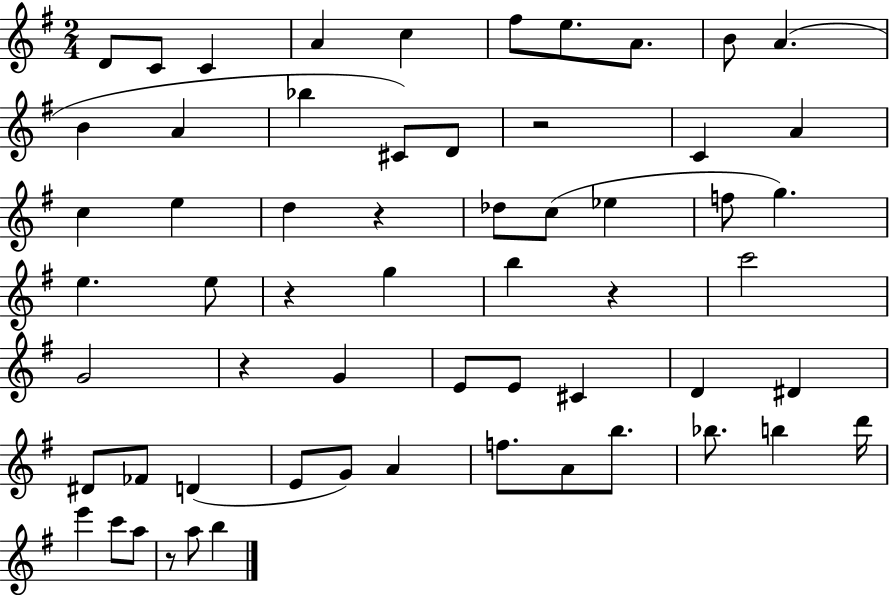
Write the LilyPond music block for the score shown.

{
  \clef treble
  \numericTimeSignature
  \time 2/4
  \key g \major
  d'8 c'8 c'4 | a'4 c''4 | fis''8 e''8. a'8. | b'8 a'4.( | \break b'4 a'4 | bes''4 cis'8) d'8 | r2 | c'4 a'4 | \break c''4 e''4 | d''4 r4 | des''8 c''8( ees''4 | f''8 g''4.) | \break e''4. e''8 | r4 g''4 | b''4 r4 | c'''2 | \break g'2 | r4 g'4 | e'8 e'8 cis'4 | d'4 dis'4 | \break dis'8 fes'8 d'4( | e'8 g'8) a'4 | f''8. a'8 b''8. | bes''8. b''4 d'''16 | \break e'''4 c'''8 a''8 | r8 a''8 b''4 | \bar "|."
}